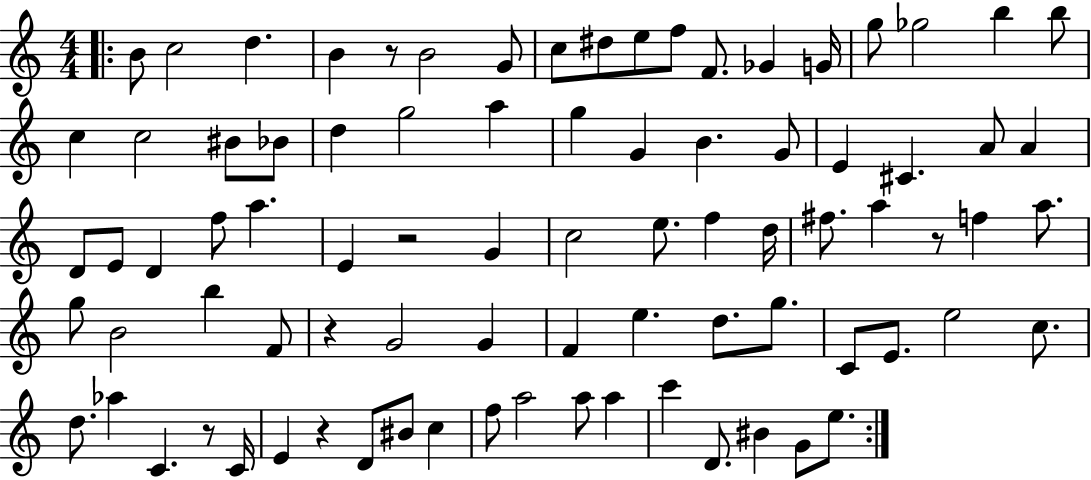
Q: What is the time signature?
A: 4/4